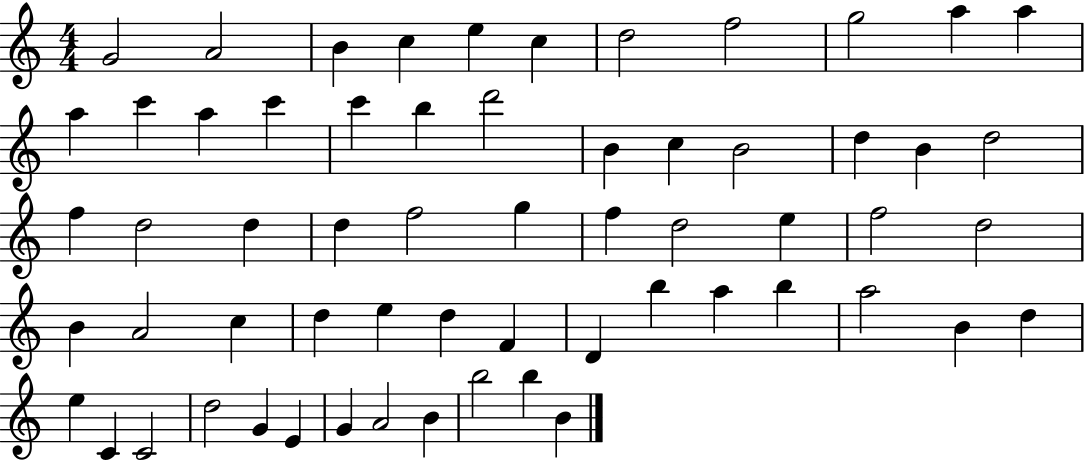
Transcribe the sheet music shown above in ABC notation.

X:1
T:
M:4/4
L:1/8
K:C
G4 A4 | B2 c2 e2 c2 | d4 f4 | g4 a2 a2 |
a2 c'2 a2 c'2 | c'2 b2 d'4 | B2 c2 B4 | d2 B2 d4 |
f2 d4 d2 | d2 f4 g2 | f2 d4 e2 | f4 d4 |
B2 A4 c2 | d2 e2 d2 F2 | D2 b2 a2 b2 | a4 B2 d2 |
e2 C2 C4 | d4 G2 E2 | G2 A4 B2 | b4 b2 B2 |]